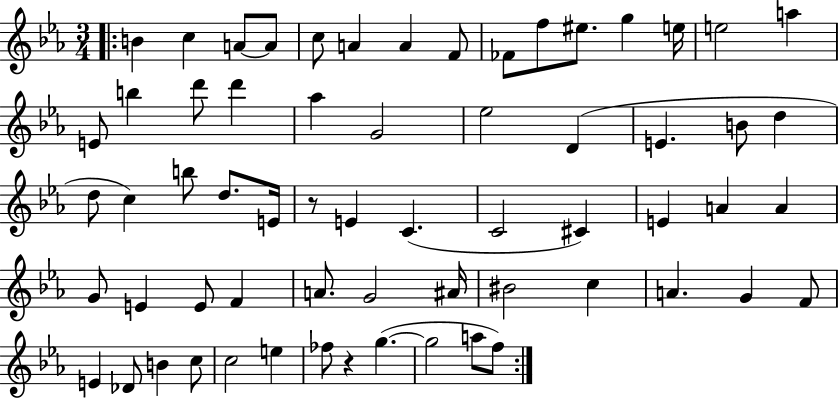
B4/q C5/q A4/e A4/e C5/e A4/q A4/q F4/e Fb4/e F5/e E#5/e. G5/q E5/s E5/h A5/q E4/e B5/q D6/e D6/q Ab5/q G4/h Eb5/h D4/q E4/q. B4/e D5/q D5/e C5/q B5/e D5/e. E4/s R/e E4/q C4/q. C4/h C#4/q E4/q A4/q A4/q G4/e E4/q E4/e F4/q A4/e. G4/h A#4/s B#4/h C5/q A4/q. G4/q F4/e E4/q Db4/e B4/q C5/e C5/h E5/q Fb5/e R/q G5/q. G5/h A5/e F5/e